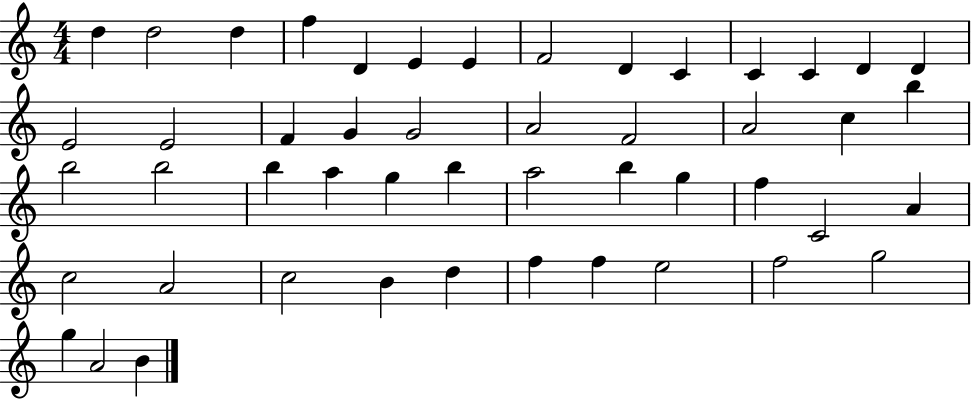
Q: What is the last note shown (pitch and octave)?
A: B4